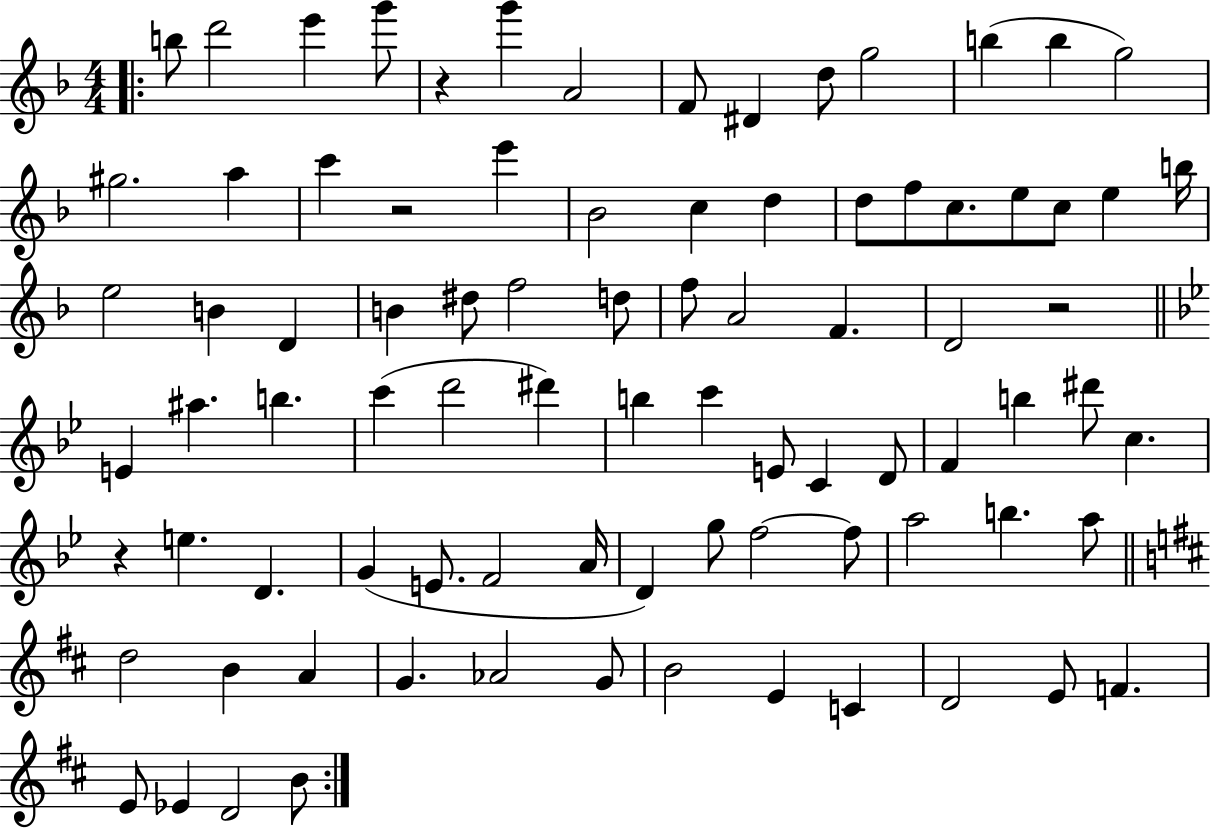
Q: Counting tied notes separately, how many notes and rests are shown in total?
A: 86